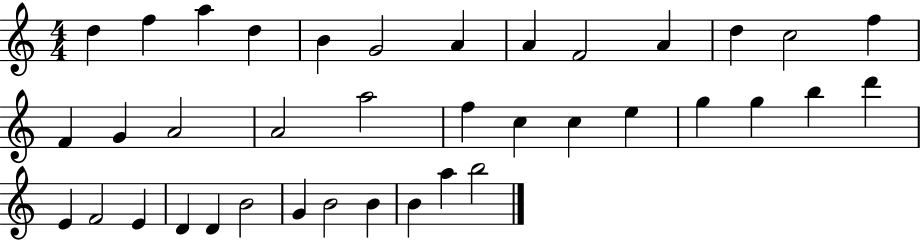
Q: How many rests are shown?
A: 0